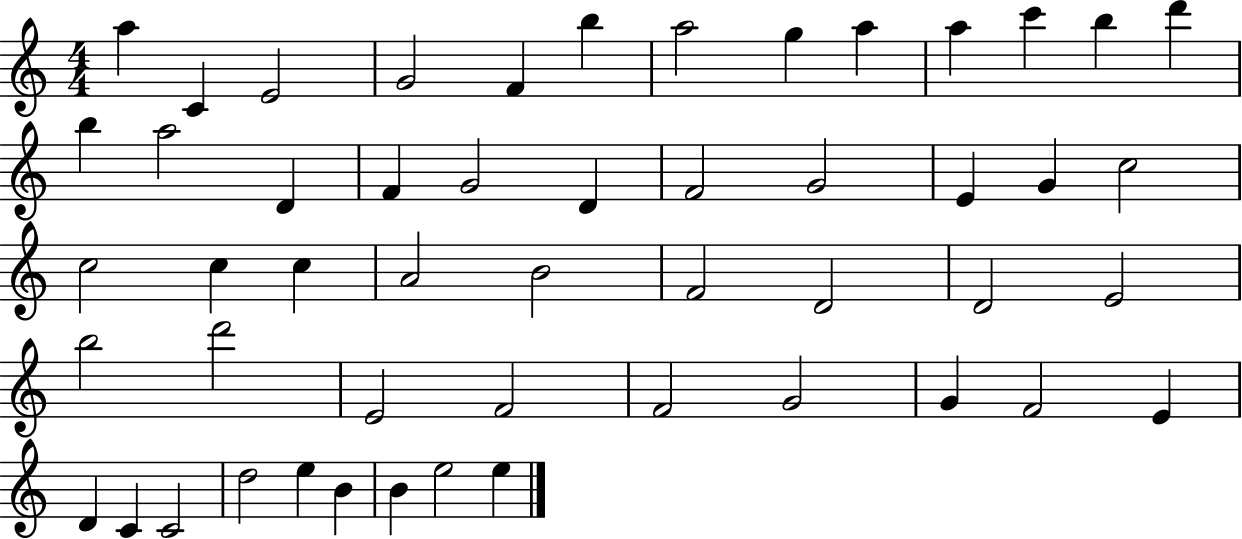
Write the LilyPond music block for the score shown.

{
  \clef treble
  \numericTimeSignature
  \time 4/4
  \key c \major
  a''4 c'4 e'2 | g'2 f'4 b''4 | a''2 g''4 a''4 | a''4 c'''4 b''4 d'''4 | \break b''4 a''2 d'4 | f'4 g'2 d'4 | f'2 g'2 | e'4 g'4 c''2 | \break c''2 c''4 c''4 | a'2 b'2 | f'2 d'2 | d'2 e'2 | \break b''2 d'''2 | e'2 f'2 | f'2 g'2 | g'4 f'2 e'4 | \break d'4 c'4 c'2 | d''2 e''4 b'4 | b'4 e''2 e''4 | \bar "|."
}